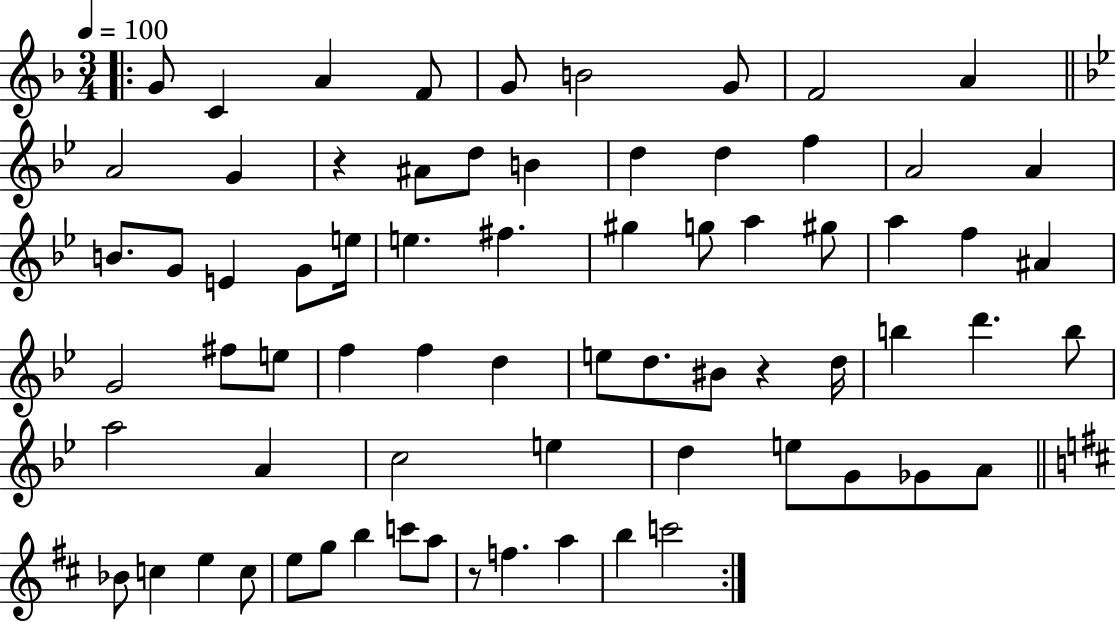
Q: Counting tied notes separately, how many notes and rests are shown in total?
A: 71